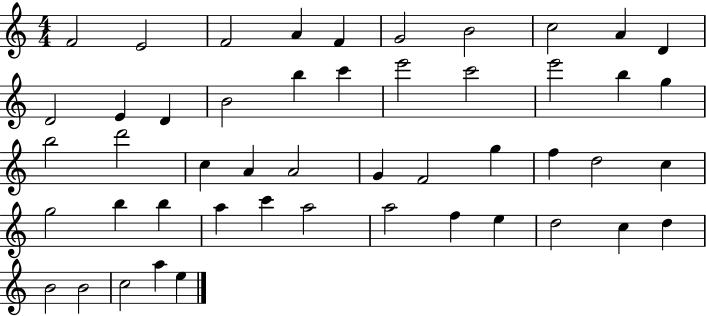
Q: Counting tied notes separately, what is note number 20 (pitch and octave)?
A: B5